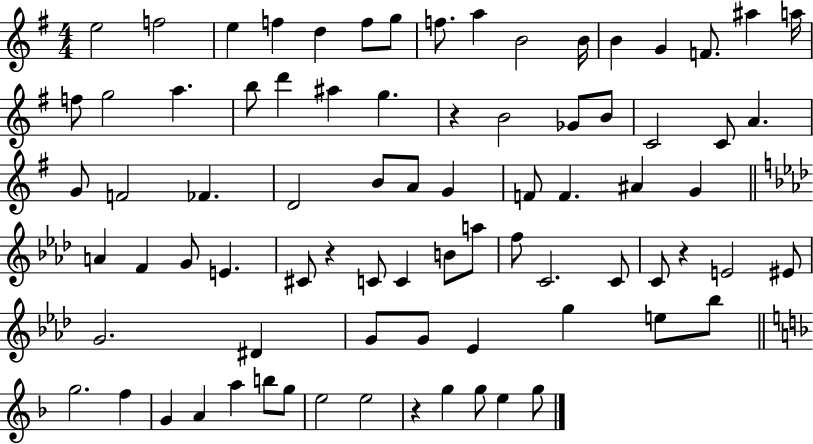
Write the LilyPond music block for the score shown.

{
  \clef treble
  \numericTimeSignature
  \time 4/4
  \key g \major
  e''2 f''2 | e''4 f''4 d''4 f''8 g''8 | f''8. a''4 b'2 b'16 | b'4 g'4 f'8. ais''4 a''16 | \break f''8 g''2 a''4. | b''8 d'''4 ais''4 g''4. | r4 b'2 ges'8 b'8 | c'2 c'8 a'4. | \break g'8 f'2 fes'4. | d'2 b'8 a'8 g'4 | f'8 f'4. ais'4 g'4 | \bar "||" \break \key aes \major a'4 f'4 g'8 e'4. | cis'8 r4 c'8 c'4 b'8 a''8 | f''8 c'2. c'8 | c'8 r4 e'2 eis'8 | \break g'2. dis'4 | g'8 g'8 ees'4 g''4 e''8 bes''8 | \bar "||" \break \key f \major g''2. f''4 | g'4 a'4 a''4 b''8 g''8 | e''2 e''2 | r4 g''4 g''8 e''4 g''8 | \break \bar "|."
}